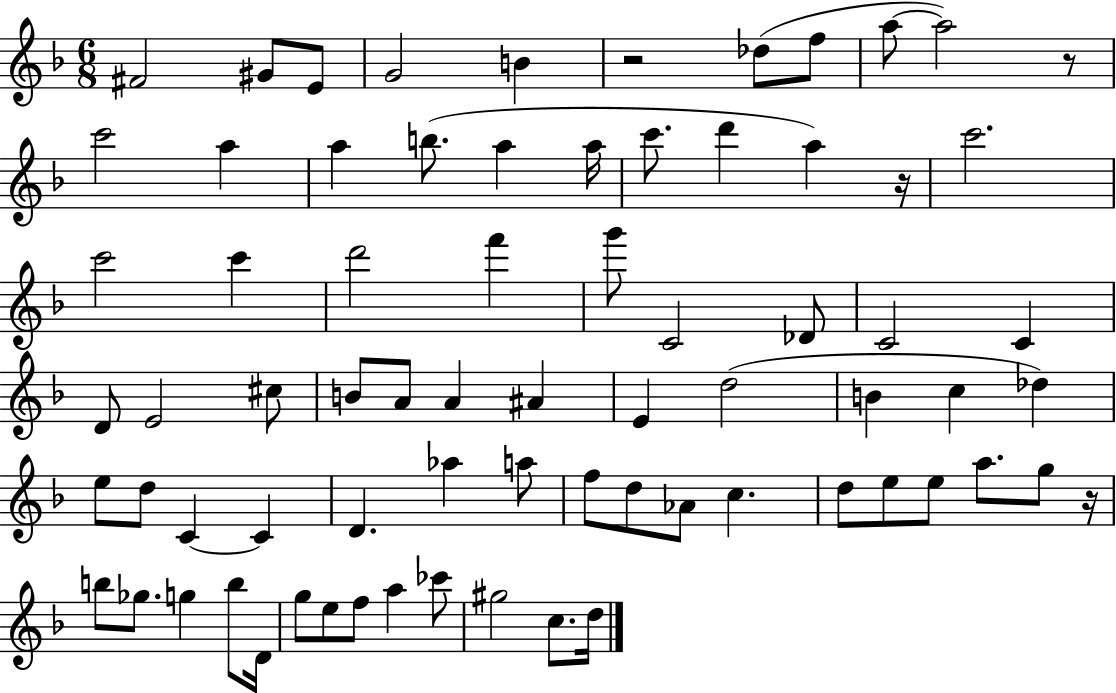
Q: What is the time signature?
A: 6/8